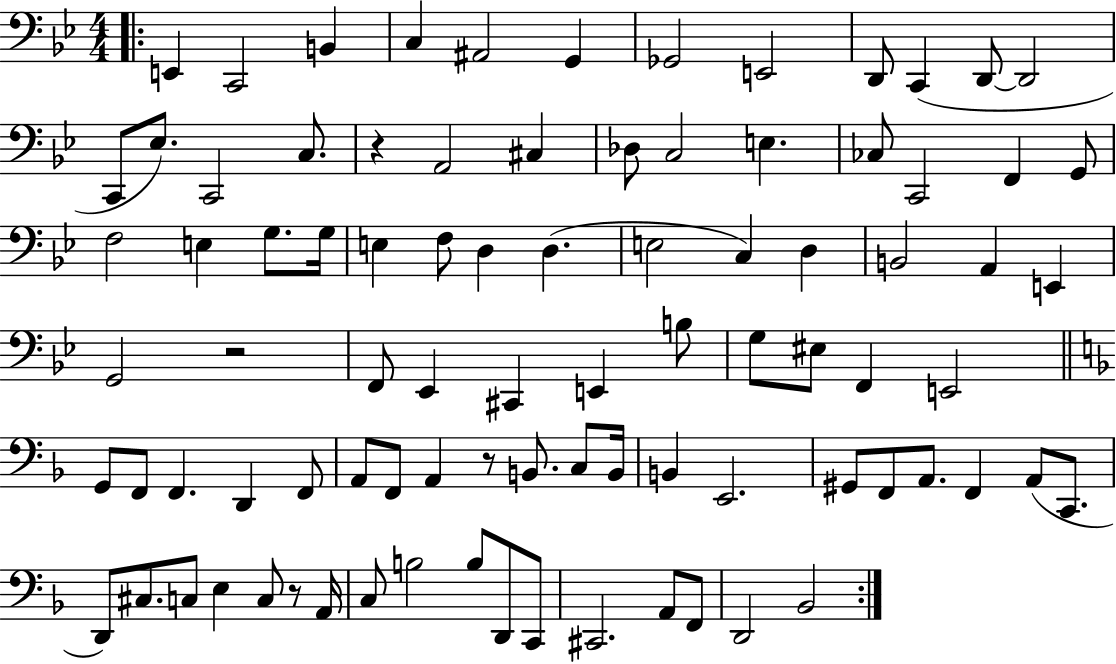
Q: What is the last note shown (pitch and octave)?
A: Bb2